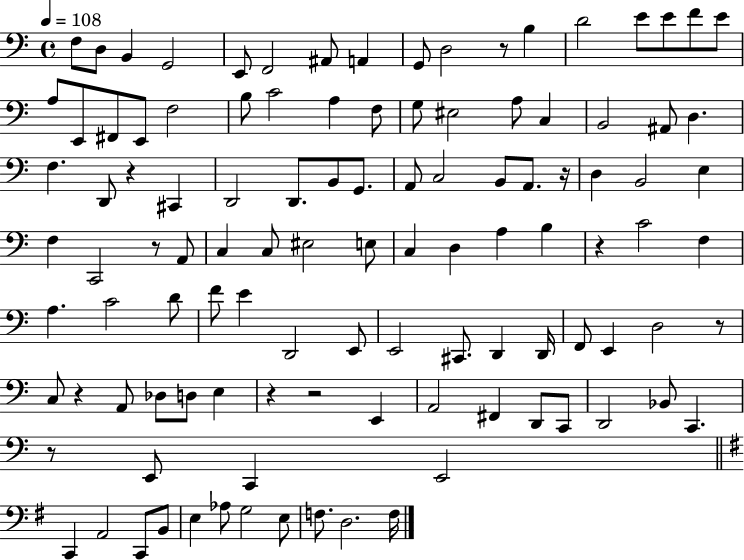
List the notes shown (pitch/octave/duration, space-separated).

F3/e D3/e B2/q G2/h E2/e F2/h A#2/e A2/q G2/e D3/h R/e B3/q D4/h E4/e E4/e F4/e E4/e A3/e E2/e F#2/e E2/e F3/h B3/e C4/h A3/q F3/e G3/e E#3/h A3/e C3/q B2/h A#2/e D3/q. F3/q. D2/e R/q C#2/q D2/h D2/e. B2/e G2/e. A2/e C3/h B2/e A2/e. R/s D3/q B2/h E3/q F3/q C2/h R/e A2/e C3/q C3/e E#3/h E3/e C3/q D3/q A3/q B3/q R/q C4/h F3/q A3/q. C4/h D4/e F4/e E4/q D2/h E2/e E2/h C#2/e. D2/q D2/s F2/e E2/q D3/h R/e C3/e R/q A2/e Db3/e D3/e E3/q R/q R/h E2/q A2/h F#2/q D2/e C2/e D2/h Bb2/e C2/q. R/e E2/e C2/q E2/h C2/q A2/h C2/e B2/e E3/q Ab3/e G3/h E3/e F3/e. D3/h. F3/s